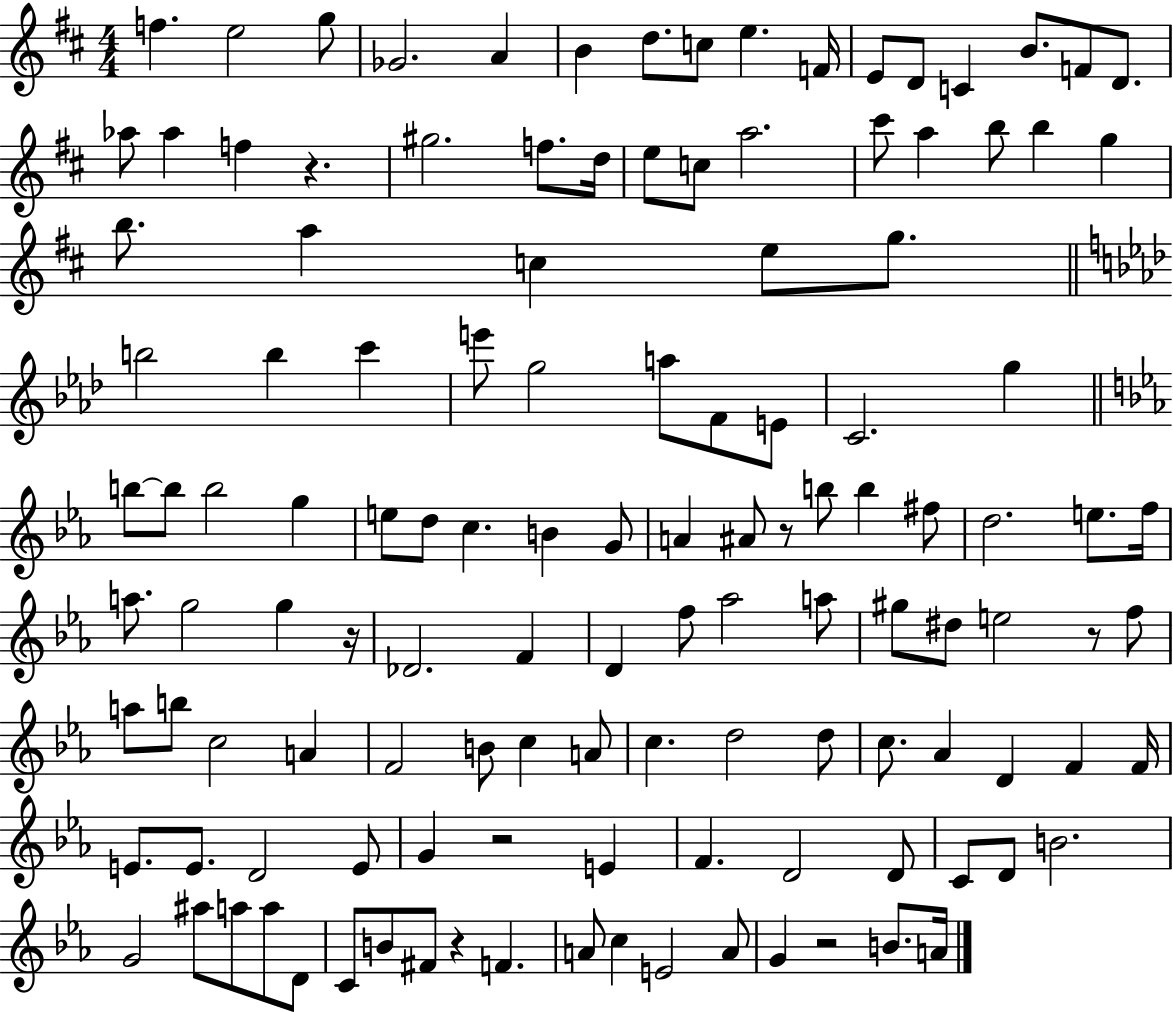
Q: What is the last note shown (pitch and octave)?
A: A4